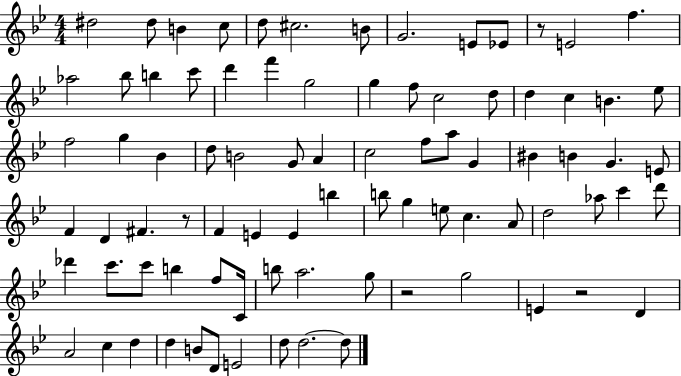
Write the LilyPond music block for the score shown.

{
  \clef treble
  \numericTimeSignature
  \time 4/4
  \key bes \major
  dis''2 dis''8 b'4 c''8 | d''8 cis''2. b'8 | g'2. e'8 ees'8 | r8 e'2 f''4. | \break aes''2 bes''8 b''4 c'''8 | d'''4 f'''4 g''2 | g''4 f''8 c''2 d''8 | d''4 c''4 b'4. ees''8 | \break f''2 g''4 bes'4 | d''8 b'2 g'8 a'4 | c''2 f''8 a''8 g'4 | bis'4 b'4 g'4. e'8 | \break f'4 d'4 fis'4. r8 | f'4 e'4 e'4 b''4 | b''8 g''4 e''8 c''4. a'8 | d''2 aes''8 c'''4 d'''8 | \break des'''4 c'''8. c'''8 b''4 f''8 c'16 | b''8 a''2. g''8 | r2 g''2 | e'4 r2 d'4 | \break a'2 c''4 d''4 | d''4 b'8 d'8 e'2 | d''8 d''2.~ d''8 | \bar "|."
}